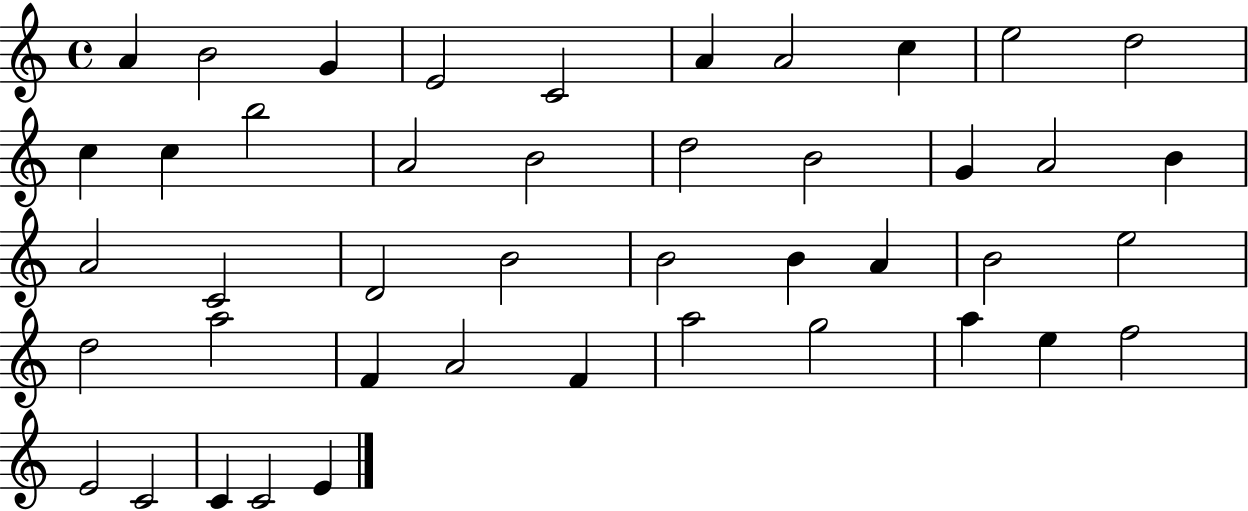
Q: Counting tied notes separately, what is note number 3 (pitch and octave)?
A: G4